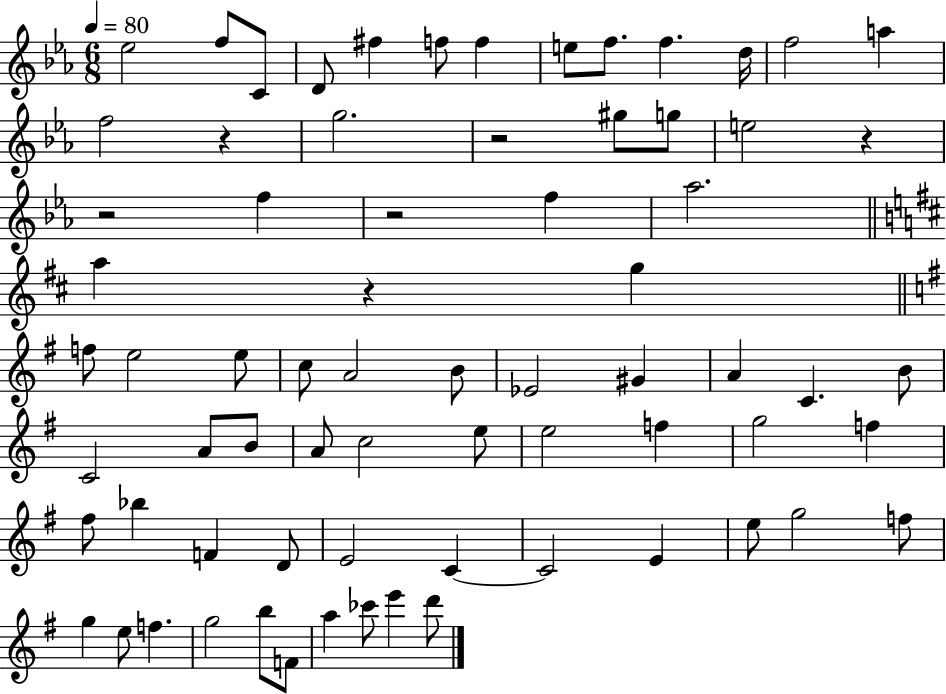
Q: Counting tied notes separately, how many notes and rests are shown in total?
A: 71